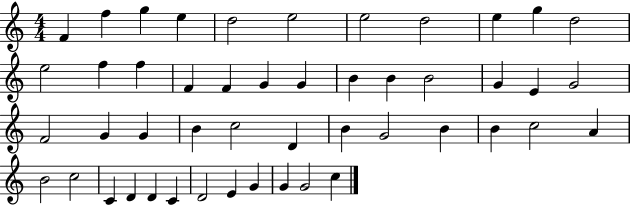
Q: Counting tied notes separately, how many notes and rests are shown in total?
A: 48